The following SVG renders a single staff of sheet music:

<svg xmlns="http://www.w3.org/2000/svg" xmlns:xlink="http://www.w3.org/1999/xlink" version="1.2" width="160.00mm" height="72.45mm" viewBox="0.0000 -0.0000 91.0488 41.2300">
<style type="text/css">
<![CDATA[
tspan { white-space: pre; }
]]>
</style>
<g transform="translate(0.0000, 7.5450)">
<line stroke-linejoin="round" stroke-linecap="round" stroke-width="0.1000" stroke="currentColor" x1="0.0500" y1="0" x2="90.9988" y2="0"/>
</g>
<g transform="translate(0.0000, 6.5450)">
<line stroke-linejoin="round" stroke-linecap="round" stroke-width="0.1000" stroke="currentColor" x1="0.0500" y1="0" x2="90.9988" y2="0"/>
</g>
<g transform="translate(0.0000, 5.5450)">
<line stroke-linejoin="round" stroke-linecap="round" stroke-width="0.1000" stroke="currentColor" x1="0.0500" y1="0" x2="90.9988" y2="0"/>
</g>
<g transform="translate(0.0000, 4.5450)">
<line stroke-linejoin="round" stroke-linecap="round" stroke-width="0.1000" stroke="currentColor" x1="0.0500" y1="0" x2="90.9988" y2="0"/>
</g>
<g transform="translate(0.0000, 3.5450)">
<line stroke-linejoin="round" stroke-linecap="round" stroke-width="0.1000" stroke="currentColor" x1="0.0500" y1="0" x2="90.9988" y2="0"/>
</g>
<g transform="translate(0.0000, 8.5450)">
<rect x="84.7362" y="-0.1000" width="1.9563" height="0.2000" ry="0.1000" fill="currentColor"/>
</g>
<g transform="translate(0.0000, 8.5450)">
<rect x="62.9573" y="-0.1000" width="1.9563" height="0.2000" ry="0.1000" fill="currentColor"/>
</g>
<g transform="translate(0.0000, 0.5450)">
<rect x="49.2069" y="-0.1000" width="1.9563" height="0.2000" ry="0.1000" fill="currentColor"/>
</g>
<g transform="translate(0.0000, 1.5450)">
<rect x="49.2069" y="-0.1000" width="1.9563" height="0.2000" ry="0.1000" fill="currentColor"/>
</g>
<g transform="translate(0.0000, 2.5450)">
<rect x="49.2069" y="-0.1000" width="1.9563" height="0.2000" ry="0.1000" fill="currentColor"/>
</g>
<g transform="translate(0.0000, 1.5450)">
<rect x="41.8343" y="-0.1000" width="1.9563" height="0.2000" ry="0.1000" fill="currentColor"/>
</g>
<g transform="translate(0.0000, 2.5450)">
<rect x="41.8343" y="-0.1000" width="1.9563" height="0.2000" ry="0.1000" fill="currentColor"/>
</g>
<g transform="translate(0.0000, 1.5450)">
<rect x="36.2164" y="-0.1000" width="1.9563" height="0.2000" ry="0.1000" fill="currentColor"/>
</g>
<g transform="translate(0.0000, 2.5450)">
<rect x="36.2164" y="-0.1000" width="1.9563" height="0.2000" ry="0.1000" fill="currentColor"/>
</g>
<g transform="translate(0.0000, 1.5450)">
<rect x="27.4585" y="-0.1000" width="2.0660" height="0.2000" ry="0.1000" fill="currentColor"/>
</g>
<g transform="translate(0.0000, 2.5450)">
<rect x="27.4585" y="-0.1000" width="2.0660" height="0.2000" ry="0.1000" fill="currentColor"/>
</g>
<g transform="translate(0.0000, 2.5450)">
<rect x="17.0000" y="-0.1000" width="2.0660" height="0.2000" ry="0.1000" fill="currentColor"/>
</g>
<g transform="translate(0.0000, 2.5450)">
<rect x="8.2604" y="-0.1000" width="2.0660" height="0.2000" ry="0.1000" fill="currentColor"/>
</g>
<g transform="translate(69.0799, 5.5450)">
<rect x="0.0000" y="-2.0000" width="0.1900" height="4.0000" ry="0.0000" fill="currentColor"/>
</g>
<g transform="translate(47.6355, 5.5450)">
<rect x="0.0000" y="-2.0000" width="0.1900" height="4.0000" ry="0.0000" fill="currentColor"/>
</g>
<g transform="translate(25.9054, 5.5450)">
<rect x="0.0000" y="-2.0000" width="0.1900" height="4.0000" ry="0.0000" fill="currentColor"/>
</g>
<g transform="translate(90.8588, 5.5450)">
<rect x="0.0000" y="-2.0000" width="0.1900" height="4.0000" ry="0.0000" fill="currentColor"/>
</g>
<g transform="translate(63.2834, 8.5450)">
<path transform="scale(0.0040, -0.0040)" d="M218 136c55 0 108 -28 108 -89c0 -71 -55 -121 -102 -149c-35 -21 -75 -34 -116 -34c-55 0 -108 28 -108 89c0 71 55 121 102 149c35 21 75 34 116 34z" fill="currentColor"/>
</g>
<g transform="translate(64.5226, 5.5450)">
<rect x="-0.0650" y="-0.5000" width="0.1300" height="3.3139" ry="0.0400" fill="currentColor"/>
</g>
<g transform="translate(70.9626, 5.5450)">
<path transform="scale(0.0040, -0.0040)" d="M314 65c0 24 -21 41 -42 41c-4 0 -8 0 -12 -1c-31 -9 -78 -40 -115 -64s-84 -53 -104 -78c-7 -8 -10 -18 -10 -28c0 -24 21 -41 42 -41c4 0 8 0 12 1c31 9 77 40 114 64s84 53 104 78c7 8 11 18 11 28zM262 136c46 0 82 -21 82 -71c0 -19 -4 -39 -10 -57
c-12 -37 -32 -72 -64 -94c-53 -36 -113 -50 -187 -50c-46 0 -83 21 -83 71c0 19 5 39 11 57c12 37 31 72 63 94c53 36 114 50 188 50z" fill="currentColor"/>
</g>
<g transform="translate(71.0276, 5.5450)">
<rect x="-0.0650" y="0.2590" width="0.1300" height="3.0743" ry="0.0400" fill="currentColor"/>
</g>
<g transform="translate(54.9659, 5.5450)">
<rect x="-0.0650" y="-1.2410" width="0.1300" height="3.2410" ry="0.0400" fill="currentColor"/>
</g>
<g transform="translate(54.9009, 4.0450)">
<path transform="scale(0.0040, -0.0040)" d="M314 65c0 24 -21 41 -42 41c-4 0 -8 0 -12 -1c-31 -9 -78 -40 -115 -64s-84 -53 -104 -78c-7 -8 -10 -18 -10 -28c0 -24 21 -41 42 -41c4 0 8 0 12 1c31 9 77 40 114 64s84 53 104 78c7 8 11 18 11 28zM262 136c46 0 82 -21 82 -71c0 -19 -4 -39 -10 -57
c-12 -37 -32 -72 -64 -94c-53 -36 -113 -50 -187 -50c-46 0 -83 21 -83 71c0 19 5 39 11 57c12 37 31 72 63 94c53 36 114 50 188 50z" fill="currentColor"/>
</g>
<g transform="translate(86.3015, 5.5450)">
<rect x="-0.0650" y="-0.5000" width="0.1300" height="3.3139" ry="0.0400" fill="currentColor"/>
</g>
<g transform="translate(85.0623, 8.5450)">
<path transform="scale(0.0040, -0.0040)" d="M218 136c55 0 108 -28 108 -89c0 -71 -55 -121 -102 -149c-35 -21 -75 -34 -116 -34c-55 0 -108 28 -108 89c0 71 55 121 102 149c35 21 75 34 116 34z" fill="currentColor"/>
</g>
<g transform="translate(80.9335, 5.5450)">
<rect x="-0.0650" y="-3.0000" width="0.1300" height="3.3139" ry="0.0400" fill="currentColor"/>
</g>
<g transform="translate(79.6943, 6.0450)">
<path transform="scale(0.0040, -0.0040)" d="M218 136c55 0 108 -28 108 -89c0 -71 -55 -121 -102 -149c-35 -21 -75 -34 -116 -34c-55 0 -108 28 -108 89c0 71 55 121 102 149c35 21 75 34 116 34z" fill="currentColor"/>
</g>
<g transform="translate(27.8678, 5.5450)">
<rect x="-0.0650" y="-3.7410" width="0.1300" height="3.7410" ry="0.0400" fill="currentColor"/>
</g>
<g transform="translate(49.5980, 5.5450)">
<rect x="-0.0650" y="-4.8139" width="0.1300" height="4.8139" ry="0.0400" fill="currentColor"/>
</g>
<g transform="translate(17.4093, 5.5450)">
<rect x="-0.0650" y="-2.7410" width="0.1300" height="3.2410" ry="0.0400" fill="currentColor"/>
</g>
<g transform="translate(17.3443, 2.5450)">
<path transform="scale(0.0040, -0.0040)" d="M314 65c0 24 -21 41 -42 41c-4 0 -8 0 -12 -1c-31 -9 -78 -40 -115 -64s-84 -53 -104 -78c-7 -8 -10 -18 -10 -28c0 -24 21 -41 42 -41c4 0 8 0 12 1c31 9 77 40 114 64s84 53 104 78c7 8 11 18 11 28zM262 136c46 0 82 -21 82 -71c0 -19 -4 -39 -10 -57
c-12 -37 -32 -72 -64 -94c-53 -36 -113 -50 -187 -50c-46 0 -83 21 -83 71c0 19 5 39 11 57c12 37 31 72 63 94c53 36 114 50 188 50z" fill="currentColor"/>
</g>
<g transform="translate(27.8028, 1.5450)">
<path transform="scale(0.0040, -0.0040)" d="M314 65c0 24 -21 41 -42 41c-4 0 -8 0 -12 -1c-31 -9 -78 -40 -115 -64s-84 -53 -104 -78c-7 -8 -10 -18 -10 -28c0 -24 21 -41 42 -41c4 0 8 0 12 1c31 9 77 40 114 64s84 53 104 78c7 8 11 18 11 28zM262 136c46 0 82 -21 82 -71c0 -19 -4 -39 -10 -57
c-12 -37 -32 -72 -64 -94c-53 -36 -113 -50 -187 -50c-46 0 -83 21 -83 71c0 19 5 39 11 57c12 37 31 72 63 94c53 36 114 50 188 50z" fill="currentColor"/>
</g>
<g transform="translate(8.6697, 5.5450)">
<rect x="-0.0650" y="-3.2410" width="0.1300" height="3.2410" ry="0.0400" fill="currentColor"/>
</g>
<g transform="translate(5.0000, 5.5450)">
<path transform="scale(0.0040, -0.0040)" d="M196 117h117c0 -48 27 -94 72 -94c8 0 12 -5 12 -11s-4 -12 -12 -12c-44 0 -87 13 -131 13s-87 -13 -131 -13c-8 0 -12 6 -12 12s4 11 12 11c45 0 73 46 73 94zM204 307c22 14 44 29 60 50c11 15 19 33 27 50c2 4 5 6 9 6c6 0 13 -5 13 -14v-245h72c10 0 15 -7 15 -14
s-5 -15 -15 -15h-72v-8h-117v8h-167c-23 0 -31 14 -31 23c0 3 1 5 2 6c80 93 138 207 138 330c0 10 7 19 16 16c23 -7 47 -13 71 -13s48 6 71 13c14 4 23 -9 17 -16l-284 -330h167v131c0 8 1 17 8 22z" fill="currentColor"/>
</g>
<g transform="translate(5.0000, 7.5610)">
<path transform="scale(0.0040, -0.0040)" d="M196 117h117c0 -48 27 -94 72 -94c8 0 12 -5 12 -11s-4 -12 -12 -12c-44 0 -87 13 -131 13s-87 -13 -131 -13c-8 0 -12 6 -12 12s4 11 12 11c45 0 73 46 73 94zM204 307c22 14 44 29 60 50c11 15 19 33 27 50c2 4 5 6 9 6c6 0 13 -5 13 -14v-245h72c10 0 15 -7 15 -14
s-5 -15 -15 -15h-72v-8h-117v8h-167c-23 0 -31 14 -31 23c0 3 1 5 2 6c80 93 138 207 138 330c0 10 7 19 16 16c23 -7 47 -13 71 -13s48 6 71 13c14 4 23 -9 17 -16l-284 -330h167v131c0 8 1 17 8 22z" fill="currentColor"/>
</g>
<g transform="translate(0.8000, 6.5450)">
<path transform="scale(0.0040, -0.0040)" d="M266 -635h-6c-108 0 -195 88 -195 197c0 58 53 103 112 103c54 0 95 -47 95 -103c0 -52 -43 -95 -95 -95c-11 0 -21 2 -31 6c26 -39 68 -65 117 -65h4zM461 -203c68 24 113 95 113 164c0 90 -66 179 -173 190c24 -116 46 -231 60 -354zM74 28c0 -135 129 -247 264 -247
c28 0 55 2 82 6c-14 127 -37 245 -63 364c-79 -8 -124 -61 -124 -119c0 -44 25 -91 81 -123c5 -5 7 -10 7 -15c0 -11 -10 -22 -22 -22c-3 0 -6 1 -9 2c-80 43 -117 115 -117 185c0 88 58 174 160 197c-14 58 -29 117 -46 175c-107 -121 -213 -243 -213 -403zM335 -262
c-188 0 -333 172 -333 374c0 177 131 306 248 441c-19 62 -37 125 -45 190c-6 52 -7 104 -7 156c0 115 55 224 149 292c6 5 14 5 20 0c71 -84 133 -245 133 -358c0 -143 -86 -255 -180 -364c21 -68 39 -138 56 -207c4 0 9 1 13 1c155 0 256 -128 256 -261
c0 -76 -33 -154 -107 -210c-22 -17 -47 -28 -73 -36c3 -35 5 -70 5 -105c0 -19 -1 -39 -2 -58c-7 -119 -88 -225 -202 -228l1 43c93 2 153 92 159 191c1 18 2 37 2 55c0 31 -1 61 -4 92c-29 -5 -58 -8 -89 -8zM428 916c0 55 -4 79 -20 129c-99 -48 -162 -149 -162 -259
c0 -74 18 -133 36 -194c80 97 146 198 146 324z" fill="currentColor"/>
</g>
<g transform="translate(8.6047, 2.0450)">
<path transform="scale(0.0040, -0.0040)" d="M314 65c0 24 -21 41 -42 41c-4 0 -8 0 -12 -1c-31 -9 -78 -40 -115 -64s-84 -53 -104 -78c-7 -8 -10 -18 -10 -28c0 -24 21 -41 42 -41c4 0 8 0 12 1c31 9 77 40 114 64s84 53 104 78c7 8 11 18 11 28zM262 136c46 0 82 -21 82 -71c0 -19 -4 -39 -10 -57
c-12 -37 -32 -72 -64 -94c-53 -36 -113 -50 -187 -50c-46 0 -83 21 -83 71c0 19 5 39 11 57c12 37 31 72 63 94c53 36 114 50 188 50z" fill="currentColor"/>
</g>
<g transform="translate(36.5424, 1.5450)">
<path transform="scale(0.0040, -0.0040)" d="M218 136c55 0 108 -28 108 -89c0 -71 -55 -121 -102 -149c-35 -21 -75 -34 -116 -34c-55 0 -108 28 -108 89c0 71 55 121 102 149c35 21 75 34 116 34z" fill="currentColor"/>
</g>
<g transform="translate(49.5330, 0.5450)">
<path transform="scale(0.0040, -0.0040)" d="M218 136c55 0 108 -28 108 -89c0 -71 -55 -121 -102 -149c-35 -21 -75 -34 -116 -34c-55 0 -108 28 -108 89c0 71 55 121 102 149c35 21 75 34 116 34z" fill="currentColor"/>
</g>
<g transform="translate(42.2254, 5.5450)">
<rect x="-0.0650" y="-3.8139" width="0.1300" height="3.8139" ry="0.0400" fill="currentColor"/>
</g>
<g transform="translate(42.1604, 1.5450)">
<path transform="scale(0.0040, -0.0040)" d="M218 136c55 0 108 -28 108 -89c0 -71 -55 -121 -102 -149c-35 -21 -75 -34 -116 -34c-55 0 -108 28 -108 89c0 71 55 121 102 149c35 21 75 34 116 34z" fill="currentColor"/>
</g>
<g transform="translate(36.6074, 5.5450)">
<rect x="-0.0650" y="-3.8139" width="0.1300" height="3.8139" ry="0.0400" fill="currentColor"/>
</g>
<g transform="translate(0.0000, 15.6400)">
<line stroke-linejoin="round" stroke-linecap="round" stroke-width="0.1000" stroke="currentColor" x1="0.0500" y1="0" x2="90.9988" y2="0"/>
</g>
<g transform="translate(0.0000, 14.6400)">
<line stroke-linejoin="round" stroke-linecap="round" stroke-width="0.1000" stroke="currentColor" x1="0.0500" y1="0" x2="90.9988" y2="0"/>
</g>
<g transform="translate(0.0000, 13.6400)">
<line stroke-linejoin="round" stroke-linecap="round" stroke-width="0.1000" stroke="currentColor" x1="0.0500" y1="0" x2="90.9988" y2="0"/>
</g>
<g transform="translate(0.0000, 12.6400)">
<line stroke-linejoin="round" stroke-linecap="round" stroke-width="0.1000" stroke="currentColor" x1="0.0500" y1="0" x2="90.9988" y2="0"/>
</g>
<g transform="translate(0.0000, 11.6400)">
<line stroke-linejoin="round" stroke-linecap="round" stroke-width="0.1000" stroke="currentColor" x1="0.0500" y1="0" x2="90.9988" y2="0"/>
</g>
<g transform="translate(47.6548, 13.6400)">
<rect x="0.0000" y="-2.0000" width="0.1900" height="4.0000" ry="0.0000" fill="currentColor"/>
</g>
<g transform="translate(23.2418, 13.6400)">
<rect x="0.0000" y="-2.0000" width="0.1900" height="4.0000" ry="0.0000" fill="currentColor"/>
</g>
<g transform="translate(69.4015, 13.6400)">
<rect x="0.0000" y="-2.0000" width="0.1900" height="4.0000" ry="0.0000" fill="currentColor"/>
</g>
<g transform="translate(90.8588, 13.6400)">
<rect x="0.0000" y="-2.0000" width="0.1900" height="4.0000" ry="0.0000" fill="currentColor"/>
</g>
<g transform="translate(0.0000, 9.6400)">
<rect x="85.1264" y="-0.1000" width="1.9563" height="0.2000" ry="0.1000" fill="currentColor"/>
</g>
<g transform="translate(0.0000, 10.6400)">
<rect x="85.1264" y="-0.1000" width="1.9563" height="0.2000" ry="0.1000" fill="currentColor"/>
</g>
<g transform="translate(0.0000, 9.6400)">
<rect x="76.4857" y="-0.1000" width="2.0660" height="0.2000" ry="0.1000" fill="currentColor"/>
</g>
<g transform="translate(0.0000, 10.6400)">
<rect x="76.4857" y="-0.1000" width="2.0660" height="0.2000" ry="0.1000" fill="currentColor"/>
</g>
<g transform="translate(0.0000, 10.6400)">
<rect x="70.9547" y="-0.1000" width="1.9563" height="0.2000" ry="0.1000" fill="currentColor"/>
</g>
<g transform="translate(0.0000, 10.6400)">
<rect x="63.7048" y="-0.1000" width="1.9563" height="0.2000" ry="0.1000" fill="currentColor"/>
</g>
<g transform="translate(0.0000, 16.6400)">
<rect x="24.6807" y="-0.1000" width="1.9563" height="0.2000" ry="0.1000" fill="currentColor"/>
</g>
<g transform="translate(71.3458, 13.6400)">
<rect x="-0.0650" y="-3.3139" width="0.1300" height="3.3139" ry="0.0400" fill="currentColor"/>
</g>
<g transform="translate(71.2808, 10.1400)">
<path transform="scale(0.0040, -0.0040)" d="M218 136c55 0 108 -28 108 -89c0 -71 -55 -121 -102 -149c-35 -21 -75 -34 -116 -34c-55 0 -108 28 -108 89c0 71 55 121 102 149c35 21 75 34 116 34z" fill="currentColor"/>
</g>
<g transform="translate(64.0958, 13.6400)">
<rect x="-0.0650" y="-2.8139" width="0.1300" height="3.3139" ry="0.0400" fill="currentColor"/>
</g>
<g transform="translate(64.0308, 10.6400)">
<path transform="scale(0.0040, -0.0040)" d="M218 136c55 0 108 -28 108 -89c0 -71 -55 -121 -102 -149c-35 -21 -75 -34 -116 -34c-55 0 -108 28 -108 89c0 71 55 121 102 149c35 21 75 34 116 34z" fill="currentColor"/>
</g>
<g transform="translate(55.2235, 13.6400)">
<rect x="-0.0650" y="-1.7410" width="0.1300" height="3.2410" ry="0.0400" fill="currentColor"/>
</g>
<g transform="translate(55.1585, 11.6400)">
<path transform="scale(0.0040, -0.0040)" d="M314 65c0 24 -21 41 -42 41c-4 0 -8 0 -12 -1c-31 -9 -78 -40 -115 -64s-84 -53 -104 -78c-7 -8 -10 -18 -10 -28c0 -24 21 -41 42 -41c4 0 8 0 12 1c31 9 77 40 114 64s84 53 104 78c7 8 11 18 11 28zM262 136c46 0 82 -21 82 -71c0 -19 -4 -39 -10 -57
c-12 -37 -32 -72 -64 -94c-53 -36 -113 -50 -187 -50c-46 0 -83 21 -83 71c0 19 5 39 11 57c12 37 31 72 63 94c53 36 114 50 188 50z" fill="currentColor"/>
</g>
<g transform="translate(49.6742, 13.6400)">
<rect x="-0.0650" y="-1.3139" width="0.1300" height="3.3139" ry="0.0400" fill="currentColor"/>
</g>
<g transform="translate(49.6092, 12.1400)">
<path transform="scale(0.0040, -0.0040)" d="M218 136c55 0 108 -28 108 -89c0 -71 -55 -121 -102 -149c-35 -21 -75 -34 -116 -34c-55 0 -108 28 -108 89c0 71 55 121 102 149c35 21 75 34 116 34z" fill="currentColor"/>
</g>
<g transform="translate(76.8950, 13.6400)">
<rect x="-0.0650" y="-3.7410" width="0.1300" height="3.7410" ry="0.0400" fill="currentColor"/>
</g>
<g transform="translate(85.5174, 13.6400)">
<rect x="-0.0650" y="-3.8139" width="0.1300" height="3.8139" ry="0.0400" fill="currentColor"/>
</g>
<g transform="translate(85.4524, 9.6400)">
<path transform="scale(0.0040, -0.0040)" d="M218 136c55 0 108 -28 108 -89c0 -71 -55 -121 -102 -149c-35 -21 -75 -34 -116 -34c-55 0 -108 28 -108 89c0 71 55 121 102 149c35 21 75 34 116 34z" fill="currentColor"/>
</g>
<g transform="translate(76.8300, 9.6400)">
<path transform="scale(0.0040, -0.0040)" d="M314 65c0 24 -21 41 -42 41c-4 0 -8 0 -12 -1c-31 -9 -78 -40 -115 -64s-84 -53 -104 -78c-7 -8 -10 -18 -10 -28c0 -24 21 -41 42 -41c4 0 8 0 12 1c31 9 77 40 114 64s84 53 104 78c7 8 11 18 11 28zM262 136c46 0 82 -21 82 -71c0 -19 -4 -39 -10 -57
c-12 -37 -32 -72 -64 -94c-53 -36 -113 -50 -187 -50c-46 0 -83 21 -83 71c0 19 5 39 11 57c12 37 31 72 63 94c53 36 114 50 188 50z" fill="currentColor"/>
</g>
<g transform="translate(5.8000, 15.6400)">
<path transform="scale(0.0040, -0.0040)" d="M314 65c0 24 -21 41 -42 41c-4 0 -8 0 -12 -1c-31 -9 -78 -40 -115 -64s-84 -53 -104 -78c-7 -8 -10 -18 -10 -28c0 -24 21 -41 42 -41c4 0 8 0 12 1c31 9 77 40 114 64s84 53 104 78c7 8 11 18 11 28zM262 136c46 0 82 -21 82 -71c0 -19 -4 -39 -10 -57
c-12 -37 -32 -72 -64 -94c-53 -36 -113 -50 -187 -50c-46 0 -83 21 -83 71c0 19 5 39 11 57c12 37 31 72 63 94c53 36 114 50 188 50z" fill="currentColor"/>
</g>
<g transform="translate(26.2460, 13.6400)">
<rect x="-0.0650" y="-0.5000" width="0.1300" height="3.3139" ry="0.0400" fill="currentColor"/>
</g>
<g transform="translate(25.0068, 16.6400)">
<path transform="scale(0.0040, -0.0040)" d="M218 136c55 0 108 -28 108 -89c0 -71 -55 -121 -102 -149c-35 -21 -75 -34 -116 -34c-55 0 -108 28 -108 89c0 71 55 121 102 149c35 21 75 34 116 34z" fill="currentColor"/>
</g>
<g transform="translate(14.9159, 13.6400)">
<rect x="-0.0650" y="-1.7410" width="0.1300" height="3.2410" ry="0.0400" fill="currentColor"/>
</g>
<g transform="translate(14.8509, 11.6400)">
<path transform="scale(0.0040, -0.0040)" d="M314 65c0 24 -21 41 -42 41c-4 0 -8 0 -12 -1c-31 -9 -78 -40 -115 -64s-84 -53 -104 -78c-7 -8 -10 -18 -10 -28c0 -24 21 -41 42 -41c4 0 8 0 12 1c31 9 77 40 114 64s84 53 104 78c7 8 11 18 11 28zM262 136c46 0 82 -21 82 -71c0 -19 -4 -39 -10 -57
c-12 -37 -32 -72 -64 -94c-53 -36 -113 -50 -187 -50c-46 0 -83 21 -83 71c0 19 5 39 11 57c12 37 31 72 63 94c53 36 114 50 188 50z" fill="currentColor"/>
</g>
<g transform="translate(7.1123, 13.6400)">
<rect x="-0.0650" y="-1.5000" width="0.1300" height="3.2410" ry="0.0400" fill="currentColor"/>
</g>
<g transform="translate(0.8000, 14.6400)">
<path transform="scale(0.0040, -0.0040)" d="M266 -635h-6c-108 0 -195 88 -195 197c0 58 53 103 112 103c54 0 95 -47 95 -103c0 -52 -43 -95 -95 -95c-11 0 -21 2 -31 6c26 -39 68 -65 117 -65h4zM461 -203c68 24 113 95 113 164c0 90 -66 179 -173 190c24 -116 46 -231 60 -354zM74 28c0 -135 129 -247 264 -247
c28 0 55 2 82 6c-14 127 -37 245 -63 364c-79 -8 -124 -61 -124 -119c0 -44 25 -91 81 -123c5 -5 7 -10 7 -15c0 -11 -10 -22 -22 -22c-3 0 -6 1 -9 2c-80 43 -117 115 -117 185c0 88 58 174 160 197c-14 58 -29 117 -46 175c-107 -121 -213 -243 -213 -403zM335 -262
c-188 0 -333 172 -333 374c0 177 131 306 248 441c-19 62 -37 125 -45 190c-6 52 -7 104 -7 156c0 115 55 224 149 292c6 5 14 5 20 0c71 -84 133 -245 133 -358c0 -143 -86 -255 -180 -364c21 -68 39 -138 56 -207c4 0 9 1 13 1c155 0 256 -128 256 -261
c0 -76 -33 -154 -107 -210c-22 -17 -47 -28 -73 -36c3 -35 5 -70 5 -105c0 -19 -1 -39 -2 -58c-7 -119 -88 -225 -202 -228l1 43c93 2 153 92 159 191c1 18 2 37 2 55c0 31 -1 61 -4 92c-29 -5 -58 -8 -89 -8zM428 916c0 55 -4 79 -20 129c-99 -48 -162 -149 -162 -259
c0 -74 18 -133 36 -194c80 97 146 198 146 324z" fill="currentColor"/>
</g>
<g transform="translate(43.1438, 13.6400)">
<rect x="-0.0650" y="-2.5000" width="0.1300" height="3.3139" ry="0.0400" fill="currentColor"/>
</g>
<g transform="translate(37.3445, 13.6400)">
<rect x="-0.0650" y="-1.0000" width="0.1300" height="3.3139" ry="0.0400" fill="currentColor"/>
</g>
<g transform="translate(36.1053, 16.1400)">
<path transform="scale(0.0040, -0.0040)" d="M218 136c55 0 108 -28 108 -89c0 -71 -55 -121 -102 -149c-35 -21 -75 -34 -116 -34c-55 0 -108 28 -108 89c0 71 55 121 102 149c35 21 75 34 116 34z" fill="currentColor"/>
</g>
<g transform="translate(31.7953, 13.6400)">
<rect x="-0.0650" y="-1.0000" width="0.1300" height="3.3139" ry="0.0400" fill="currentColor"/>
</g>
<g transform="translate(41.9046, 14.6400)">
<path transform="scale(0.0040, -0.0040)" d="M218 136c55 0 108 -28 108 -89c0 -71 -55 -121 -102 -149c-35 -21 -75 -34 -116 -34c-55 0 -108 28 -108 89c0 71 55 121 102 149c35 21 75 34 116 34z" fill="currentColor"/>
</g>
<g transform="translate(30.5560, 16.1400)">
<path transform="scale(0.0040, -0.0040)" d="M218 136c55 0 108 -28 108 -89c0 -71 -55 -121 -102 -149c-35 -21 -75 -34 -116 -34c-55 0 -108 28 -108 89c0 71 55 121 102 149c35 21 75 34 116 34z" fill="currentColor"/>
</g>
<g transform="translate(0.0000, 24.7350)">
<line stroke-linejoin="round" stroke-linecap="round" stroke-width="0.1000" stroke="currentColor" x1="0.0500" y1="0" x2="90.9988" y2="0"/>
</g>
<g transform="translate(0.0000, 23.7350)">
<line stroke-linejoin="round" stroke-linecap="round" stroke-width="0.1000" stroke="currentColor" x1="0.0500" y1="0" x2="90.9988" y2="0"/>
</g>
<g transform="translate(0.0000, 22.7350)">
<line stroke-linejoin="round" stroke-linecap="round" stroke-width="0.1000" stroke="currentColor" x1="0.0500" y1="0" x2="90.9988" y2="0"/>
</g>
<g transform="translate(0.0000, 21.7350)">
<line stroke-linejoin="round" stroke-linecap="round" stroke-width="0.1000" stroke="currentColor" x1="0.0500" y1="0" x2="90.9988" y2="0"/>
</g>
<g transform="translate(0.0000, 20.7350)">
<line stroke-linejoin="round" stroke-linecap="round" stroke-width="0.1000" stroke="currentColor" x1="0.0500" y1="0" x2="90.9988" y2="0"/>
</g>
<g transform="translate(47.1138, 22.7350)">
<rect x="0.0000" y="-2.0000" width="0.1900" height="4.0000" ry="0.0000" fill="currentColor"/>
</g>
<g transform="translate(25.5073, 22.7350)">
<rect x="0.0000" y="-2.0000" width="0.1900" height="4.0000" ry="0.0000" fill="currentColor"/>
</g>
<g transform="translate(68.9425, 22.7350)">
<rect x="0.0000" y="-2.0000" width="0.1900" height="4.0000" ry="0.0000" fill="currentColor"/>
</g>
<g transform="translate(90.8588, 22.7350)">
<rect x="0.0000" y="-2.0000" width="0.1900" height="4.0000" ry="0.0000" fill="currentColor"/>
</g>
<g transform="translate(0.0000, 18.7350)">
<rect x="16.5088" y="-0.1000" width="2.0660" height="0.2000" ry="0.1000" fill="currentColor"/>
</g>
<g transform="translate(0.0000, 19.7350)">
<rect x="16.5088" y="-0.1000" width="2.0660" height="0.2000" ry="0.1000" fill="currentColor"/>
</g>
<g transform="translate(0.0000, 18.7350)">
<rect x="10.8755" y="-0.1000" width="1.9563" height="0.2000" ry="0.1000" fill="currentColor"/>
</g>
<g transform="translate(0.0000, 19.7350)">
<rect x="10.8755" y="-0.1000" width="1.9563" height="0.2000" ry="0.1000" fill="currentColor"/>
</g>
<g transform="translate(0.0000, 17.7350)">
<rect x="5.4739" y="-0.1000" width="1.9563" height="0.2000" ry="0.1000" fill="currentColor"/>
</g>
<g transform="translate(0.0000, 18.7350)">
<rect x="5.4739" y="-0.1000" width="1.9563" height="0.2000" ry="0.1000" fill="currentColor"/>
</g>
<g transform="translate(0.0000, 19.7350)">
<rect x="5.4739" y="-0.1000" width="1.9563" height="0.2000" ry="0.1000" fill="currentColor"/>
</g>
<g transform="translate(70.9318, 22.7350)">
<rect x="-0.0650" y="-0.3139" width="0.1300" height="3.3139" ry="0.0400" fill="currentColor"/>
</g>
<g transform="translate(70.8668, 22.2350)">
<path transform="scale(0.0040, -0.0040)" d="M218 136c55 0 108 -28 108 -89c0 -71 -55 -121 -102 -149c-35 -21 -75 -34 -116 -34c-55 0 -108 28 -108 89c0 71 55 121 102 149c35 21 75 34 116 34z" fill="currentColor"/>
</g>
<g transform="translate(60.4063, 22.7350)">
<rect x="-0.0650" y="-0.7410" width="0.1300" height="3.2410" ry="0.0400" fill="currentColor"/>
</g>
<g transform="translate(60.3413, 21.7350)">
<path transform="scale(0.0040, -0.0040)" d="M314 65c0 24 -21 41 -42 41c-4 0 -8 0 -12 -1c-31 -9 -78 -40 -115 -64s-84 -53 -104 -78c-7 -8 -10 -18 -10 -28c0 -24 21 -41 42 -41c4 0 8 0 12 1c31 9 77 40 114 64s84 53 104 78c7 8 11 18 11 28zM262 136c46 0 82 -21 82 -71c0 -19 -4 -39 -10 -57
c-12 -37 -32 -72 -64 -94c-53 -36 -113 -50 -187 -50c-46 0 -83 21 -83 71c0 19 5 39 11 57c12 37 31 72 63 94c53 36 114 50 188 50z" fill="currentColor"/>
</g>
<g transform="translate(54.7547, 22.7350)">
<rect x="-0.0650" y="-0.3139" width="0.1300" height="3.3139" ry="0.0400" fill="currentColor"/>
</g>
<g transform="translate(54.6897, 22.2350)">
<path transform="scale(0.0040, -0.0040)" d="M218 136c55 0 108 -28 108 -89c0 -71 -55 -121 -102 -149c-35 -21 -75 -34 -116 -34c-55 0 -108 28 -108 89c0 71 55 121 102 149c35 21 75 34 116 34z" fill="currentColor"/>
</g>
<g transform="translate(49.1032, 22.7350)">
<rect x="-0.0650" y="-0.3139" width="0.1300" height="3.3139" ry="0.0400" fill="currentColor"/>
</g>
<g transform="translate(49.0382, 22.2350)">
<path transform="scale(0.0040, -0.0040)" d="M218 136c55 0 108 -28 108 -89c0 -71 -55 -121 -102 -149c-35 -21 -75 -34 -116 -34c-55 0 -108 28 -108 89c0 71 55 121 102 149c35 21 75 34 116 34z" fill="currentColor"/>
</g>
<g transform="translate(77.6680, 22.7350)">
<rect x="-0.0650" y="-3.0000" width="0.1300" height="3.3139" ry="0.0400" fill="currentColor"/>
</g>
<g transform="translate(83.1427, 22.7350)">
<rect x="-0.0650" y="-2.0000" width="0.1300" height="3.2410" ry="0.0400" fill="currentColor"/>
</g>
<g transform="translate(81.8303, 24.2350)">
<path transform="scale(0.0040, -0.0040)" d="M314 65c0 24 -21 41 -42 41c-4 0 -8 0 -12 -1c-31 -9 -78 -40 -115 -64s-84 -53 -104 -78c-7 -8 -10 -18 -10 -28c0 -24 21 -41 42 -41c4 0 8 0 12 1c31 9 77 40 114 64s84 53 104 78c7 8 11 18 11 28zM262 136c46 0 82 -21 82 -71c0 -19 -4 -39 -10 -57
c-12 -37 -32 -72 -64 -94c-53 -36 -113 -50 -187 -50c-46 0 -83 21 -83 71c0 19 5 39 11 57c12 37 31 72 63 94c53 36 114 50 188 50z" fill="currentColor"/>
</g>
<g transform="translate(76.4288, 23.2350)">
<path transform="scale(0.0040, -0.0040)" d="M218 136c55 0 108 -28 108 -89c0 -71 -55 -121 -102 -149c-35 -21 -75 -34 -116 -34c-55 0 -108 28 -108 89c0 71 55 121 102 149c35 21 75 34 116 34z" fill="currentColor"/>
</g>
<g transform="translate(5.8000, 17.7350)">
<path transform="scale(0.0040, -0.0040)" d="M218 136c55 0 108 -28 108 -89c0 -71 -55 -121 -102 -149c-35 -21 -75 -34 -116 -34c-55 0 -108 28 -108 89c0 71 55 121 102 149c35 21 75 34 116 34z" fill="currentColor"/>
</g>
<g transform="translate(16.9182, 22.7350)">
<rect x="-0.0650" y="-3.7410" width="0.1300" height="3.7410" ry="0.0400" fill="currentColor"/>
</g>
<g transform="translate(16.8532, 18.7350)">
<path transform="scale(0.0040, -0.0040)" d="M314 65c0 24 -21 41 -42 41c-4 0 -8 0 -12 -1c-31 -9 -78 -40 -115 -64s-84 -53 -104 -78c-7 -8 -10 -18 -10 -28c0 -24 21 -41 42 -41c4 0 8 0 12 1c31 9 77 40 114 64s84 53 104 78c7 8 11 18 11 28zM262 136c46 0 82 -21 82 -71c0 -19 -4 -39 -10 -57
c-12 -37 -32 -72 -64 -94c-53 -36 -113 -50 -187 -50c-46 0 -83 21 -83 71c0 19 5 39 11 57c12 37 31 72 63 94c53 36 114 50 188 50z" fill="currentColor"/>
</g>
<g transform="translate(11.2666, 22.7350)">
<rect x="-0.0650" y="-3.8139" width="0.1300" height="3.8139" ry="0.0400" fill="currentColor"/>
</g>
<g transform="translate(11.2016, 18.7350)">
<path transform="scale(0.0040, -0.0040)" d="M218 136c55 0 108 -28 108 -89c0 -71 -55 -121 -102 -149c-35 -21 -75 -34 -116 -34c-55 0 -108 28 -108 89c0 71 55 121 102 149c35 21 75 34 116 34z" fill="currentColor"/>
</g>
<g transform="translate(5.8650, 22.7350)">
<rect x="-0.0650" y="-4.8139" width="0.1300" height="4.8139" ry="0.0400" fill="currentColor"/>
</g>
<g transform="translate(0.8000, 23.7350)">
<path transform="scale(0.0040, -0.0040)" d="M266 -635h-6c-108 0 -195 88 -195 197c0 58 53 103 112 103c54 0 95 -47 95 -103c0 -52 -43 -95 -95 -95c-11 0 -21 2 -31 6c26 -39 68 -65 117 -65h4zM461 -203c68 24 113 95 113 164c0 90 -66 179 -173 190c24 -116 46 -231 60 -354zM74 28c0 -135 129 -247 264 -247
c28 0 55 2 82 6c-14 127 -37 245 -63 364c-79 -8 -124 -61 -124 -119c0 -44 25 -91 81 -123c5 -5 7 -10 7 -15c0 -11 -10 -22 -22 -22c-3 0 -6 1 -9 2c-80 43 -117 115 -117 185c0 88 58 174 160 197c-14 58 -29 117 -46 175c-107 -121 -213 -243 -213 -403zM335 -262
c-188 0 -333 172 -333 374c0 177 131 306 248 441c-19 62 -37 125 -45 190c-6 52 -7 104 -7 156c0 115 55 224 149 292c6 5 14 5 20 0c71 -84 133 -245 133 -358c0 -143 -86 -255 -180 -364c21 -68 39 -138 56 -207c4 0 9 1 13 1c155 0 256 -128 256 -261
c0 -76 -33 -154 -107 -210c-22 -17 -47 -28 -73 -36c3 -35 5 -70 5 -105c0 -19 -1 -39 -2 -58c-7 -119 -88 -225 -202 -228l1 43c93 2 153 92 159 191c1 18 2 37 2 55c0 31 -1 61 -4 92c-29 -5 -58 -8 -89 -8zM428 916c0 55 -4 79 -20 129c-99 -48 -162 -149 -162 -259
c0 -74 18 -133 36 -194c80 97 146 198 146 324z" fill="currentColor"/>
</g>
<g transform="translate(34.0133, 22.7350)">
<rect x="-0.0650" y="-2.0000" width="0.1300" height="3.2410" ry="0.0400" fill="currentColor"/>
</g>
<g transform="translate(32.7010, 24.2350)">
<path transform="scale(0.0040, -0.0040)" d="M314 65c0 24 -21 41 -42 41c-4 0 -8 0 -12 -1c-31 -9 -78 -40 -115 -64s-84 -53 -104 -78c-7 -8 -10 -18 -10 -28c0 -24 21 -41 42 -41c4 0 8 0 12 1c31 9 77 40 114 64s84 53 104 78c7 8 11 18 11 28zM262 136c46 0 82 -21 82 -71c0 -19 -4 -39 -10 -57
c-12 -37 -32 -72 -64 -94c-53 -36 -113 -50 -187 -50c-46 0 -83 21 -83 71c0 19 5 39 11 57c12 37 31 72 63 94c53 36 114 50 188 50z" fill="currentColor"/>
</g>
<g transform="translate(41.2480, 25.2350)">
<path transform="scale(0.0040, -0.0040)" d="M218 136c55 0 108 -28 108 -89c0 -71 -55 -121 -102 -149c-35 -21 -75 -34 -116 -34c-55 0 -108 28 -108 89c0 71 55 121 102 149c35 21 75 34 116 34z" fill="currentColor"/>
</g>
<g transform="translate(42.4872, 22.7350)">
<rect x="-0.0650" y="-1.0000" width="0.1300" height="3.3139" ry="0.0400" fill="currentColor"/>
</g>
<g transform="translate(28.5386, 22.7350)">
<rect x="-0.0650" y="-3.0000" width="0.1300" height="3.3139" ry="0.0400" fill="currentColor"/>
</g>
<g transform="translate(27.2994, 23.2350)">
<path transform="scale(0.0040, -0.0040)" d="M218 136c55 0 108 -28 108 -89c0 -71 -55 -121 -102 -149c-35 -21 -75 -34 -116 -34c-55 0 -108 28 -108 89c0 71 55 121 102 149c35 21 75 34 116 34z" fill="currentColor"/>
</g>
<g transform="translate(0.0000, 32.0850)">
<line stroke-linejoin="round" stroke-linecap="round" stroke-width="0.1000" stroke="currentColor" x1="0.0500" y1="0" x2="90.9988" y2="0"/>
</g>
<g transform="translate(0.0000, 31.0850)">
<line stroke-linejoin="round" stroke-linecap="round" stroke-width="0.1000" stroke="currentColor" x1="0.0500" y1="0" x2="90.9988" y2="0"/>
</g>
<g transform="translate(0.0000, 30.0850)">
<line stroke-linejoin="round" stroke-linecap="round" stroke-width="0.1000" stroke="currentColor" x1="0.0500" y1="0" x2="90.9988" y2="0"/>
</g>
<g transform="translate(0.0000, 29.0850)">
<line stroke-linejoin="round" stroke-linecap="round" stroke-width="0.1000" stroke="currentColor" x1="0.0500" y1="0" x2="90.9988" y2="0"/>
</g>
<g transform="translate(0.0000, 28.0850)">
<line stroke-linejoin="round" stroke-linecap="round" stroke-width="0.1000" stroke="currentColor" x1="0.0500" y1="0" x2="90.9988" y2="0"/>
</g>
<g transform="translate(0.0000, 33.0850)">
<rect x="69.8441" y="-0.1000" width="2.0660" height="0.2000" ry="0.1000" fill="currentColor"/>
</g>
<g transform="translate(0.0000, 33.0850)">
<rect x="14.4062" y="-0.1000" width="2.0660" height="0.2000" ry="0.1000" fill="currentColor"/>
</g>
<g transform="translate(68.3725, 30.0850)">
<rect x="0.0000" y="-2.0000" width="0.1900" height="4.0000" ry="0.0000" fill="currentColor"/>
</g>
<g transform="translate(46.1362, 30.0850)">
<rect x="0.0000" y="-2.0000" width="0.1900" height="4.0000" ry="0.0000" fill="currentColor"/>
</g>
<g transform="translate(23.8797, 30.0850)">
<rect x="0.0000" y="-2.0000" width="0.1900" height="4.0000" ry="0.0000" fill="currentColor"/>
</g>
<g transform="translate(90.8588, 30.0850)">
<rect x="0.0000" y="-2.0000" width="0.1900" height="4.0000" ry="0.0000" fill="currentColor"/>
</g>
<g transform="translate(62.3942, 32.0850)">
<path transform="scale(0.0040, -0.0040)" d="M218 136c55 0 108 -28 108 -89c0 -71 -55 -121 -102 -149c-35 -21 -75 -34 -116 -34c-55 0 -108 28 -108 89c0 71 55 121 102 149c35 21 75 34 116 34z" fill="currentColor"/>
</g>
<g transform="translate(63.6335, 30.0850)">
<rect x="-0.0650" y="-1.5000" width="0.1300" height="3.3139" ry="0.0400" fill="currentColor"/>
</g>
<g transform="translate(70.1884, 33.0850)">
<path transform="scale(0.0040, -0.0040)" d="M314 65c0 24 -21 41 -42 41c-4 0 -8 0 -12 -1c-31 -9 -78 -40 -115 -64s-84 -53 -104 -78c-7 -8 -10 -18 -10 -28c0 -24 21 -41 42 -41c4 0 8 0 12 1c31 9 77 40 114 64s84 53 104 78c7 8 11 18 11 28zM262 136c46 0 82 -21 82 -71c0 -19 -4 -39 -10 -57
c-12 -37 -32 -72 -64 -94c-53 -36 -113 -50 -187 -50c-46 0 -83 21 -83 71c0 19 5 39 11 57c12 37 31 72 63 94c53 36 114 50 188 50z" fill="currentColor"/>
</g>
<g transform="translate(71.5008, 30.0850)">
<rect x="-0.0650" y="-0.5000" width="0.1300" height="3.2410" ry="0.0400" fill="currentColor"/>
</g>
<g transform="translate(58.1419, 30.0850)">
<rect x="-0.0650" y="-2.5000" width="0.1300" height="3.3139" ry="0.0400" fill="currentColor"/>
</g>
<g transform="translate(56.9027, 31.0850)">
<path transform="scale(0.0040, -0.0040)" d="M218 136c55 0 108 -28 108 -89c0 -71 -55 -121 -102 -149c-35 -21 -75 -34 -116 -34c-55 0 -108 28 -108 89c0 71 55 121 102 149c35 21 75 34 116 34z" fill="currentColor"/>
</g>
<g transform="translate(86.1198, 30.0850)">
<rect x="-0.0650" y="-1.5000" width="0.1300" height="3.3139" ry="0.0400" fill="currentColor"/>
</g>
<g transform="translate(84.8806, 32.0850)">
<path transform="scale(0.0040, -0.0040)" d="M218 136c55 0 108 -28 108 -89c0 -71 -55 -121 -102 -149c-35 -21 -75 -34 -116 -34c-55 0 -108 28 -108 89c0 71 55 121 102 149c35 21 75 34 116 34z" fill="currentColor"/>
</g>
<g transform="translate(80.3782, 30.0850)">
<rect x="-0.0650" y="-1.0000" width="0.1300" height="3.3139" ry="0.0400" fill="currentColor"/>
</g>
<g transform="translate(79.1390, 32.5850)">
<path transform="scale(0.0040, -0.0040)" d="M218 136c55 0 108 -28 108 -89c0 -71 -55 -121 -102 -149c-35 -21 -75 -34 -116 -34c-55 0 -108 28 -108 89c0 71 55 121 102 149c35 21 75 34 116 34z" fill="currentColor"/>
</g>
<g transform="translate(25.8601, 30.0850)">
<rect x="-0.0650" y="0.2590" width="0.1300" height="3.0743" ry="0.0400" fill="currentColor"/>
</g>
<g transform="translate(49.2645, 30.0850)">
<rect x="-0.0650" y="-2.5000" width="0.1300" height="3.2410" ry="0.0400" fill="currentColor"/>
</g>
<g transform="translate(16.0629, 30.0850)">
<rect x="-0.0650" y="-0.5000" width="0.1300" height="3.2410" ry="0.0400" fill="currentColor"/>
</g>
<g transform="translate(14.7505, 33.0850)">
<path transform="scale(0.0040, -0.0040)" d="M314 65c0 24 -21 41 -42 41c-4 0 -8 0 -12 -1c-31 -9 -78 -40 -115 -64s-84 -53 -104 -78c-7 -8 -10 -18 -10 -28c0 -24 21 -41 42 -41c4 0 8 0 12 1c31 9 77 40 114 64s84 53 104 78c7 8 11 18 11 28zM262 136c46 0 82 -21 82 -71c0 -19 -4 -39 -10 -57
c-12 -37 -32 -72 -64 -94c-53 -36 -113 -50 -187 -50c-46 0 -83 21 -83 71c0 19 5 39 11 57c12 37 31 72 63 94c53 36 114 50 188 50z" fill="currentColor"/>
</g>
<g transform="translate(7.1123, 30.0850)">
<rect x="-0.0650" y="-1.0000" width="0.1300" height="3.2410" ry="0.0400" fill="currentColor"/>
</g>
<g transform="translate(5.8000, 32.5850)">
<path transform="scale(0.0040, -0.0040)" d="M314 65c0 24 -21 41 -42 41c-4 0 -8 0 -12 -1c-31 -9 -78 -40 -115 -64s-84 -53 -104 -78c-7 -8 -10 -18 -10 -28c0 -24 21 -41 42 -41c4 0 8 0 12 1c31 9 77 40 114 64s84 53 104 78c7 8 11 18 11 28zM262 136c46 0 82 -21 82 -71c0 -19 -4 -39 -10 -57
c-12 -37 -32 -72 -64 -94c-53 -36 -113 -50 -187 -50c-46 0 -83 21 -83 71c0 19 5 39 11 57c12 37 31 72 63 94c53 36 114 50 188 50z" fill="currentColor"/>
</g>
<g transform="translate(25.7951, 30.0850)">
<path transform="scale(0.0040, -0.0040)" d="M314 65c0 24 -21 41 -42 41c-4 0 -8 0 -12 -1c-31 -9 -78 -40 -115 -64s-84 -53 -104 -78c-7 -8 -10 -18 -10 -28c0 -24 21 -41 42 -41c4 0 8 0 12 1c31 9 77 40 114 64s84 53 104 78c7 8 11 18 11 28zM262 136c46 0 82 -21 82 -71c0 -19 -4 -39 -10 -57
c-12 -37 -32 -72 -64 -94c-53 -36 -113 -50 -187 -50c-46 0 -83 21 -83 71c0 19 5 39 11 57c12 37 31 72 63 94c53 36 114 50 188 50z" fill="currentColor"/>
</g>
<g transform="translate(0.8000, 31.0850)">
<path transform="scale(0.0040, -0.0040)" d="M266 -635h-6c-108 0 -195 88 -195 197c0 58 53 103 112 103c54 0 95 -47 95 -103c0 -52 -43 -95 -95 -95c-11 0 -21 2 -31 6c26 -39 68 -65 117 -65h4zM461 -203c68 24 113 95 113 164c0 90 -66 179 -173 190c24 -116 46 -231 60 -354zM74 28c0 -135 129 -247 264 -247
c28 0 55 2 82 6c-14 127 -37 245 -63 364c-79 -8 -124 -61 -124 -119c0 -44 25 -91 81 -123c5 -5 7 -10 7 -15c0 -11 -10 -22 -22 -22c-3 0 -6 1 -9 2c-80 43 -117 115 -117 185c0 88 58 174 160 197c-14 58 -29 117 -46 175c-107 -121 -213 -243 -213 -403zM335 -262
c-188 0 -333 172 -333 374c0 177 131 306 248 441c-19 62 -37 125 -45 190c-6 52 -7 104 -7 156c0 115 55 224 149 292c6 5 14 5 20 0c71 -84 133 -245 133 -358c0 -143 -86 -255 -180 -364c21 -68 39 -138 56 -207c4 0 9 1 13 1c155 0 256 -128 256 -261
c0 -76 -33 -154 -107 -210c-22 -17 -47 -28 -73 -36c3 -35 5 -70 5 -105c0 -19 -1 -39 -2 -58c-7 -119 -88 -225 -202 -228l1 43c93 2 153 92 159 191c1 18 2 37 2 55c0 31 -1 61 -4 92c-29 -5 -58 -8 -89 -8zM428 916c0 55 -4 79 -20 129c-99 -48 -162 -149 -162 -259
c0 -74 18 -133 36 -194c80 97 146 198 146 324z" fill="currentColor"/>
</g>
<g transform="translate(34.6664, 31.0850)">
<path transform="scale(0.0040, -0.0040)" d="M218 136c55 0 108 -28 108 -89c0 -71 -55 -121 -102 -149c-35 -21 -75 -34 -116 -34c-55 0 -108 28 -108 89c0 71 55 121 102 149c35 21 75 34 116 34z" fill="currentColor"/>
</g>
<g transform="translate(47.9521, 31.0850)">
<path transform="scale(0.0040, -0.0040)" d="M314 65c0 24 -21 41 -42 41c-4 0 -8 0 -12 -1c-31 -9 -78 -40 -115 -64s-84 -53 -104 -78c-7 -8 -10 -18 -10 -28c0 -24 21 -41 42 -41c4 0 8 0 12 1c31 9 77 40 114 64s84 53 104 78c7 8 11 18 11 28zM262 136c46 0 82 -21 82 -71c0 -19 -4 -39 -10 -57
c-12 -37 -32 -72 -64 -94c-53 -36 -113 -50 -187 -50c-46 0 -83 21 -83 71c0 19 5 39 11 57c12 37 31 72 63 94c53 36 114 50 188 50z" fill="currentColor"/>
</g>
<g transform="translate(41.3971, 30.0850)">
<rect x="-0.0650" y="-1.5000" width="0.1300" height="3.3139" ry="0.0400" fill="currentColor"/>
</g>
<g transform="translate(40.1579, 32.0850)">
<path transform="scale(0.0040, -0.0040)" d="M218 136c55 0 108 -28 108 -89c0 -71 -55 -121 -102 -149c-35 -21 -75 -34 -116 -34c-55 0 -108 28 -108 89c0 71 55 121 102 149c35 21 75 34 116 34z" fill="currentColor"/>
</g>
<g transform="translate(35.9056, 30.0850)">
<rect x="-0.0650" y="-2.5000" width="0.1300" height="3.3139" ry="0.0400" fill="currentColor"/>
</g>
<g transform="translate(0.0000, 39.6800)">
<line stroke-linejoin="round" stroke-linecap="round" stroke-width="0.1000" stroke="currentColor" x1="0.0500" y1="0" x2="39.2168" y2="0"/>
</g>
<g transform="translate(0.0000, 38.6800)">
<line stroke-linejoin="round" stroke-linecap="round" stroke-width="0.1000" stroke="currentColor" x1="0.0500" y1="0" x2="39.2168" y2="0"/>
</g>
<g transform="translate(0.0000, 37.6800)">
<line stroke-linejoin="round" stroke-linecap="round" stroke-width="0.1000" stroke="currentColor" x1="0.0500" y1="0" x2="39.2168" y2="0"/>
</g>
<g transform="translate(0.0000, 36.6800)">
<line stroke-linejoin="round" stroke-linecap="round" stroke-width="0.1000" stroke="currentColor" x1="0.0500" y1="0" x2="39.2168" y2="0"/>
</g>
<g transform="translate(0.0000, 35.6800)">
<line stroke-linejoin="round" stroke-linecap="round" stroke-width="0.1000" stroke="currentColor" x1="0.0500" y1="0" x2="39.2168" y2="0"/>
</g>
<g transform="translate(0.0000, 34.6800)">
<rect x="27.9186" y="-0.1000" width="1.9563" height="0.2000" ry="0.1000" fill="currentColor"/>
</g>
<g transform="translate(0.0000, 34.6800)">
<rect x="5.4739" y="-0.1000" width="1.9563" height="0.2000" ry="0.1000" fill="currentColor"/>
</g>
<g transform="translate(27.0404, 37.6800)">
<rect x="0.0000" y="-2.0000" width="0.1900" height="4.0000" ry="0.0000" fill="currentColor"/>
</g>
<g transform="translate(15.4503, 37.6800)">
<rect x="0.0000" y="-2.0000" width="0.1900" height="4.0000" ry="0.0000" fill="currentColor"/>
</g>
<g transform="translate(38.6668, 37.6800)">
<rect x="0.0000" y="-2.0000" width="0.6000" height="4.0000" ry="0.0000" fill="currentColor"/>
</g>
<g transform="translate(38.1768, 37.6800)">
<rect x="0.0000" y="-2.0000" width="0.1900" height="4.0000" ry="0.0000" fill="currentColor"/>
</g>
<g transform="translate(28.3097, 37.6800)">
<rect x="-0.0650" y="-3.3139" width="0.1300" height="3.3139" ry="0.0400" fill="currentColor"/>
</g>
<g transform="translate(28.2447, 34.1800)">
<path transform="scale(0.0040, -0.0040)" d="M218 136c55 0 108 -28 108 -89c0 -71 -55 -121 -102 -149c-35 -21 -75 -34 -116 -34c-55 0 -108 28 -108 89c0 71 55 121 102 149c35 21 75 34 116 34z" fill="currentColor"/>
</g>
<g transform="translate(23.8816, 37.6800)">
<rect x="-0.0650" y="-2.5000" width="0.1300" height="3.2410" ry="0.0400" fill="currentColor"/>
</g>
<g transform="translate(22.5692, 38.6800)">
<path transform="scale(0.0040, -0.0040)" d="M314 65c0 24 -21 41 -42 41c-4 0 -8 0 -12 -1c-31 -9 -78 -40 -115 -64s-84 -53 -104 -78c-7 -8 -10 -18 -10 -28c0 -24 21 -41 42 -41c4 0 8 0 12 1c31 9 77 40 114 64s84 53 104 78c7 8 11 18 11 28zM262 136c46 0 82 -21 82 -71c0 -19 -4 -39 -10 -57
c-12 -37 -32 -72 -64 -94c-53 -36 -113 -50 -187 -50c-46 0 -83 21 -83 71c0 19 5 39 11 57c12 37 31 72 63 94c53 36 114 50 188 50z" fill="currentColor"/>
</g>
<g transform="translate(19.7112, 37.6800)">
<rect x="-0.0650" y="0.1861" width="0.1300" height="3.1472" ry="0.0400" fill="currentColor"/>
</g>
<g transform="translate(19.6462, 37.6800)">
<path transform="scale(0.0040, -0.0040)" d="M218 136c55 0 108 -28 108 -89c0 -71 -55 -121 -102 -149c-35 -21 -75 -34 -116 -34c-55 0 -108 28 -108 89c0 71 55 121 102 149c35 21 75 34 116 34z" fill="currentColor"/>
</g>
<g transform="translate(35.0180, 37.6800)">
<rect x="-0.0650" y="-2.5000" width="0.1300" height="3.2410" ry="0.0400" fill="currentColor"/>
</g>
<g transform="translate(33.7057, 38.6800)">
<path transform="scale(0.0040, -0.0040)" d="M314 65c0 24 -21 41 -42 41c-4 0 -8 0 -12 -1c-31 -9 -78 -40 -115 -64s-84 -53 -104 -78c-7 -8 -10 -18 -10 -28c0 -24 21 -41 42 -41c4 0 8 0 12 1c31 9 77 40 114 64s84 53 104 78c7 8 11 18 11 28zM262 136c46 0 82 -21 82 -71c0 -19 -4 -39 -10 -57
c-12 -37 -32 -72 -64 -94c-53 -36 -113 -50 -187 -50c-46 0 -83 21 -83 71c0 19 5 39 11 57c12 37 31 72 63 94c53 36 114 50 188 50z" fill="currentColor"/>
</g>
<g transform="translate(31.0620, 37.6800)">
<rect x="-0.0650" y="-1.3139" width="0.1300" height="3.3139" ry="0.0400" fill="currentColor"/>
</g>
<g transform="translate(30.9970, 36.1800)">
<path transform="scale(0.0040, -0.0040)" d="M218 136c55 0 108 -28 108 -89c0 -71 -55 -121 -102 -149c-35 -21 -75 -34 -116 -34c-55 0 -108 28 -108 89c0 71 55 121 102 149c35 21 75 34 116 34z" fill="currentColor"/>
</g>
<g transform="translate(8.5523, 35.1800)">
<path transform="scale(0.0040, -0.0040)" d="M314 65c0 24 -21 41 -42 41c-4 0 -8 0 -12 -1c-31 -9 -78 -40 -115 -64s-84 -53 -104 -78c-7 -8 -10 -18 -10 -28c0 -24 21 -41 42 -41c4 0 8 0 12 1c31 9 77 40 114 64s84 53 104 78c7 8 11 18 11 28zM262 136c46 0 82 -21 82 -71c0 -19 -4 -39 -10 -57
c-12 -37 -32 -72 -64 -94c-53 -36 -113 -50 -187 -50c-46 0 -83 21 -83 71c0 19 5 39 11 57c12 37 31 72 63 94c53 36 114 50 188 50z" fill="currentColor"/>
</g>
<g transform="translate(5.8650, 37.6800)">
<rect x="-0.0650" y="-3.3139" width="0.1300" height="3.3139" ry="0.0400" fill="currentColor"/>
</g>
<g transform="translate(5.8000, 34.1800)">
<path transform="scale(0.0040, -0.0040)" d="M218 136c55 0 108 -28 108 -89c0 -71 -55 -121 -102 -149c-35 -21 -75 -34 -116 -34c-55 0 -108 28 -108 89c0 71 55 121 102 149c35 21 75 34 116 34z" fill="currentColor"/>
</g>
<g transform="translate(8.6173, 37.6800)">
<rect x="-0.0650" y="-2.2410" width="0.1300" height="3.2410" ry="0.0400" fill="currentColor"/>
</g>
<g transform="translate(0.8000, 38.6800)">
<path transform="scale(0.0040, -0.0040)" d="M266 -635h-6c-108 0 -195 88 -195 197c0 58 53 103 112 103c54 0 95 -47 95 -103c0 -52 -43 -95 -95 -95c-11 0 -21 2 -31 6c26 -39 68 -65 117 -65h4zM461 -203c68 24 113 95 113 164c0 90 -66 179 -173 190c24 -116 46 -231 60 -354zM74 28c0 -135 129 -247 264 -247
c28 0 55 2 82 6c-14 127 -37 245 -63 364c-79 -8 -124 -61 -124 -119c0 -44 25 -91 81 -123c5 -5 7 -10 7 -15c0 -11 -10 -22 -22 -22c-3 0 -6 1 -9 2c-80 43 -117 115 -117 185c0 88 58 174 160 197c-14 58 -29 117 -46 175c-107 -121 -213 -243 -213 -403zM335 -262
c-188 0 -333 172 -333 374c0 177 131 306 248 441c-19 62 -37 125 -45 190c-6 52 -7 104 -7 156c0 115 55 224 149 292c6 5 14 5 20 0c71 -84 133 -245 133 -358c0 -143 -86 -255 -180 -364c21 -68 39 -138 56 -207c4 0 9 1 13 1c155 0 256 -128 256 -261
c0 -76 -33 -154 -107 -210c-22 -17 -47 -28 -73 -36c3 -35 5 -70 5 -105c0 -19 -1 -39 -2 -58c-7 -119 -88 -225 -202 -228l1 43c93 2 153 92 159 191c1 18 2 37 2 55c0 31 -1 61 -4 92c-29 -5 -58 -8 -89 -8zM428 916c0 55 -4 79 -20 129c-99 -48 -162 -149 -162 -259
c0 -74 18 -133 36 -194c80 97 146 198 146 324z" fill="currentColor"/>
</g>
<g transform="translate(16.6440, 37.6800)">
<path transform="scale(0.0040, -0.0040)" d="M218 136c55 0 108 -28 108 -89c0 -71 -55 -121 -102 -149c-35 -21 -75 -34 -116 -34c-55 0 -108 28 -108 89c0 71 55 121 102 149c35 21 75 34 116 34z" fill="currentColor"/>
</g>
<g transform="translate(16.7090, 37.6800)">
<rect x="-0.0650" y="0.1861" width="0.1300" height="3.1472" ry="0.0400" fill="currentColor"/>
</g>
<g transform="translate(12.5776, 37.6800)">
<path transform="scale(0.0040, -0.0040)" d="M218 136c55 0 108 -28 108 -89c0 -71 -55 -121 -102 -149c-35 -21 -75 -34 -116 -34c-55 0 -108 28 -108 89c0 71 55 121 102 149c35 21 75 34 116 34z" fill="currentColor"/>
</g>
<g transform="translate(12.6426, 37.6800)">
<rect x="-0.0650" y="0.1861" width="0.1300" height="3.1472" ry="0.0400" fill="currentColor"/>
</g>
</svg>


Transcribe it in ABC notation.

X:1
T:
M:4/4
L:1/8
K:C
b4 a4 | c'4 c'2 c'2 | e'2 e4 C2 | B4 A2 C2 |
E4 f4 | C2 D2 D2 G2 | e2 f4 a2 | b2 c'4 c'2 |
e'2 c'2 c'4 | A2 F4 D2 | c2 c2 d4 | c2 A2 F4 |
D4 C4 | B4 G2 E2 | G4 G2 E2 | C4 D2 E2 |
b2 g4 B2 | B2 B2 G4 | b2 e2 G4 |]